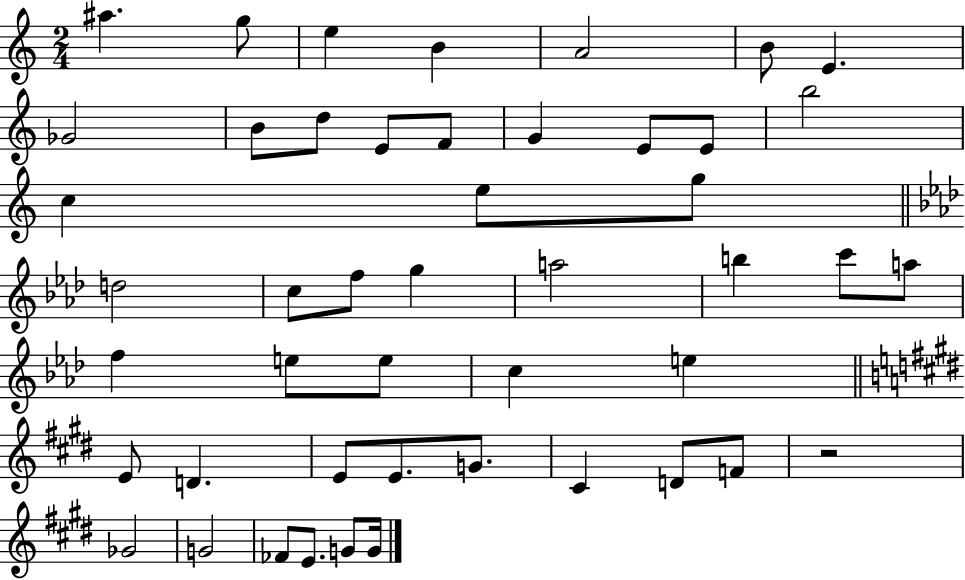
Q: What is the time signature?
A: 2/4